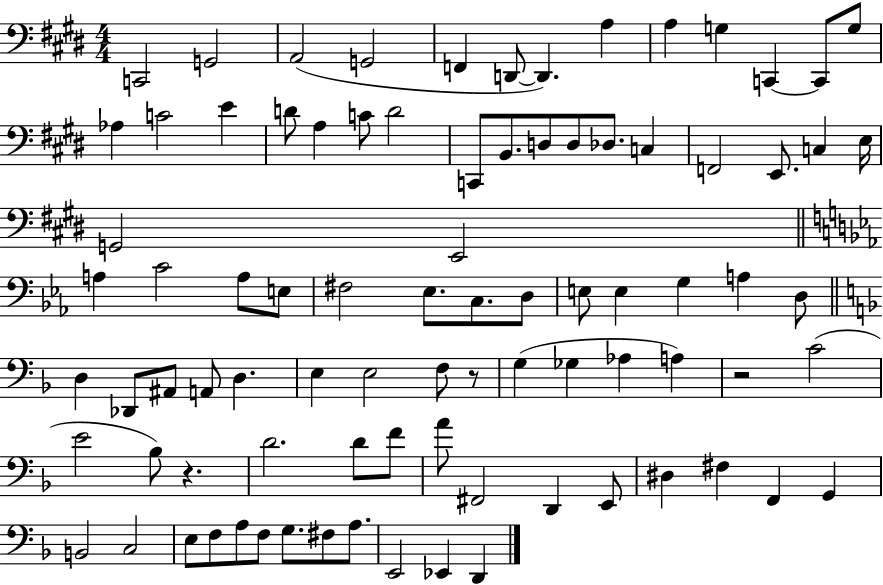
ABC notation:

X:1
T:
M:4/4
L:1/8
K:E clef=bass
=C,,4 =G,,4 | (A,,4 =G,,4 | =F,,2 =D,,- =D,,3) A,2 | A,2 =G,2 =C,,2- =C,, =G, |
_A,2 =C4 E2 | =D A,2 =C =D4 | =C,, B,,3/2 =D, =D, _D,3/2 =C,2 | =F,,4 E,,3/2 =C,2 E,/2 |
=G,,4 E,,4 ||
K:Eb clef=bass
=A,2 C4 =A, =E, | ^F,4 E,3/2 C,3/2 D, | =E, =E,2 G,2 =A,2 D, ||
K:F clef=bass
D,2 _D,, ^A,, =A,, =D,3 | E,2 E,4 F, z | (G,2 _G,2 _A,2 =A,2) | z4 (C4 |
E4 B,) z3 | D6 D F | A ^F,,4 D,,2 E,, | ^D,2 ^F,2 =F,,2 G,,2 |
=B,,4 C,4 | E, F, A, F, G,3/2 ^F, A,3/2 | E,,4 _E,,2 D,,2 |]